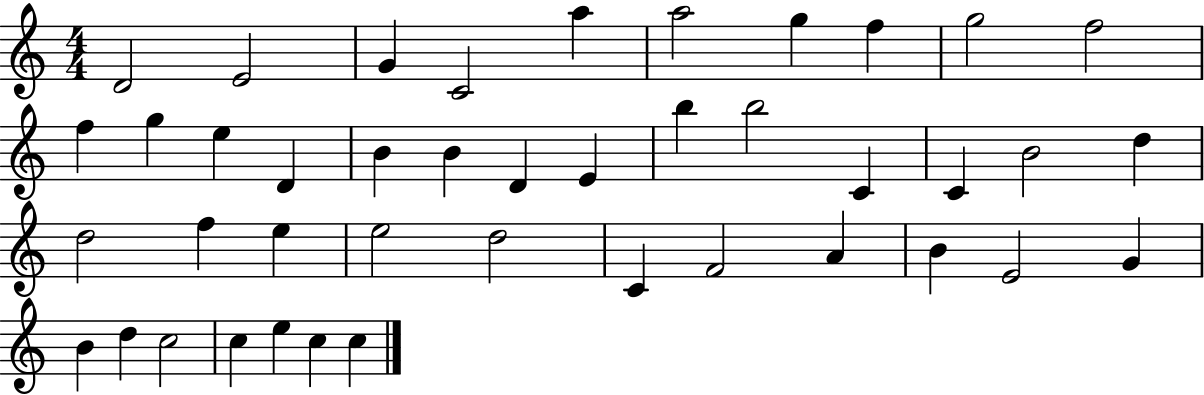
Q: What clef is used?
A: treble